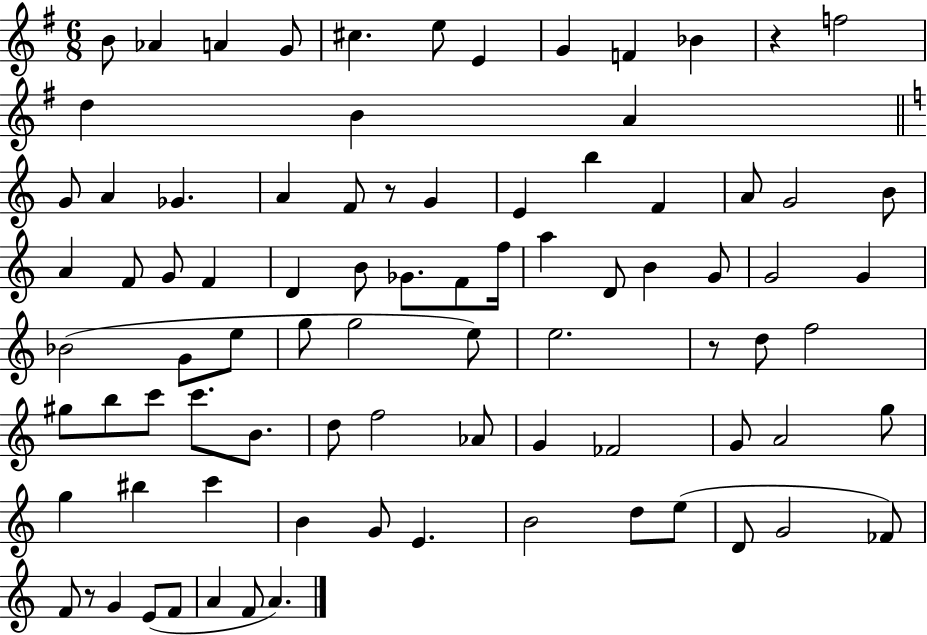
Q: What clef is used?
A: treble